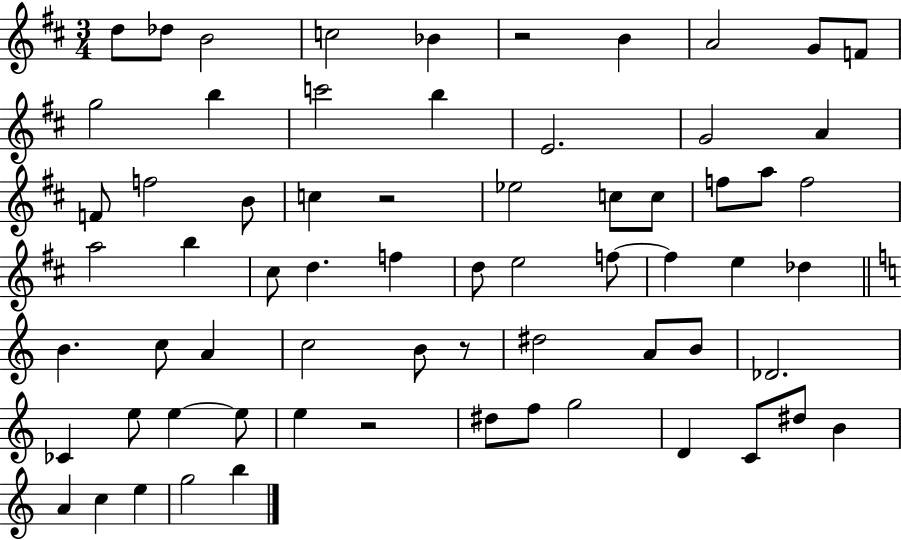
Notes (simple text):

D5/e Db5/e B4/h C5/h Bb4/q R/h B4/q A4/h G4/e F4/e G5/h B5/q C6/h B5/q E4/h. G4/h A4/q F4/e F5/h B4/e C5/q R/h Eb5/h C5/e C5/e F5/e A5/e F5/h A5/h B5/q C#5/e D5/q. F5/q D5/e E5/h F5/e F5/q E5/q Db5/q B4/q. C5/e A4/q C5/h B4/e R/e D#5/h A4/e B4/e Db4/h. Cb4/q E5/e E5/q E5/e E5/q R/h D#5/e F5/e G5/h D4/q C4/e D#5/e B4/q A4/q C5/q E5/q G5/h B5/q